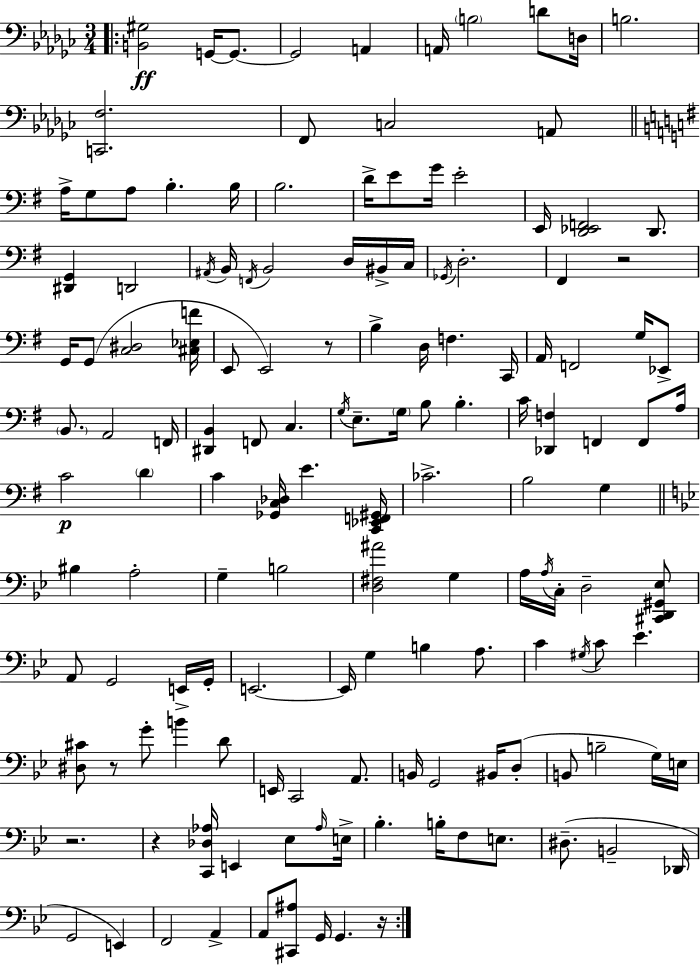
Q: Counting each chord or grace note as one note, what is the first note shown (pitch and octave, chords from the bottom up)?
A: [B2,G#3]